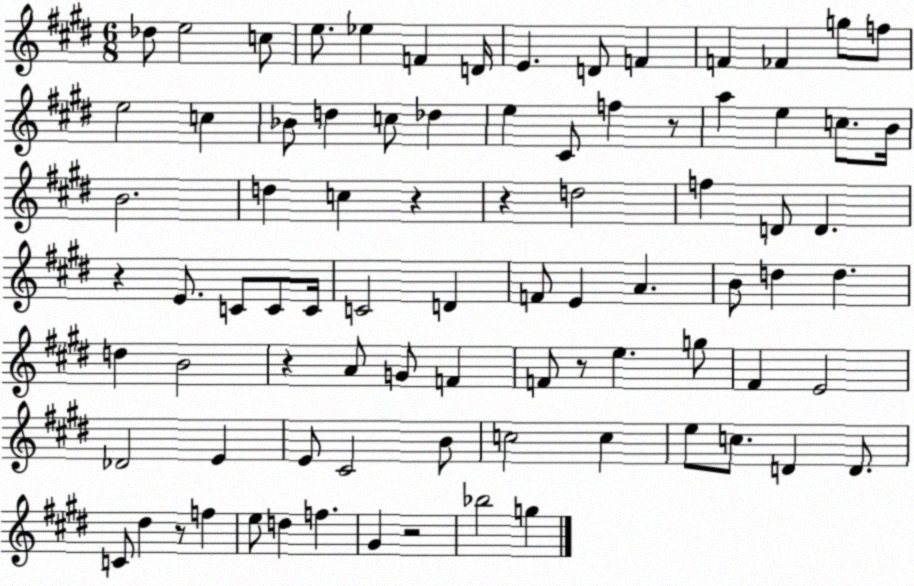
X:1
T:
M:6/8
L:1/8
K:E
_d e4 =c | e3/2 _e2 =F2 =D/2 | E3 =D =F2 | =F2 _F2 =g =f |
e4 =c2 | _B =d2 =c _d2 | e2 C =f2 z | a2 e2 =c3/2 B/2 |
B6 | =d2 =c2 z2 | z2 =d4 | =f2 =D =D3 |
z2 E3/2 =C =C =C/2 | =C4 =D2 | =F E2 A3 | B =d2 =d3 |
=d2 B4 | z2 A =G =F2 | =F z e3 =g | F2 E4 |
_D4 E2 | E C4 B | =c4 =c2 | e =c3/2 =D2 =D3/2 |
=C d2 z =f2 | e =d2 =f3 | G2 z4 | _b4 =g2 |]